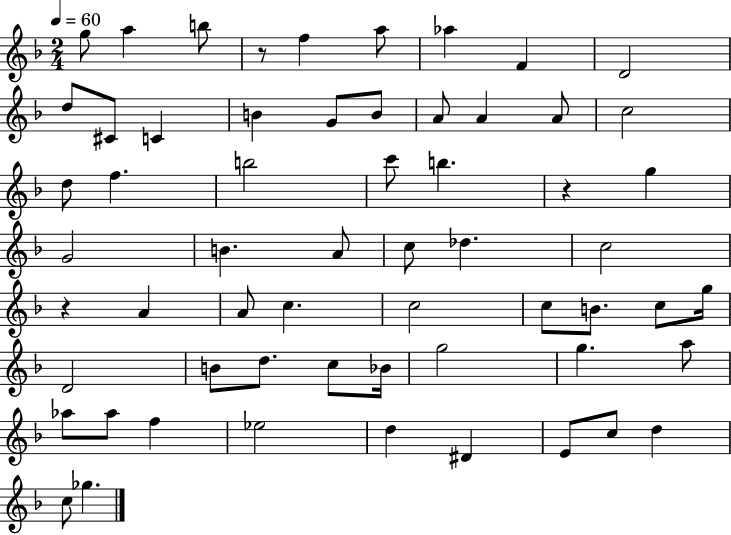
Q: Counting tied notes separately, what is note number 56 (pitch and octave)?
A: C5